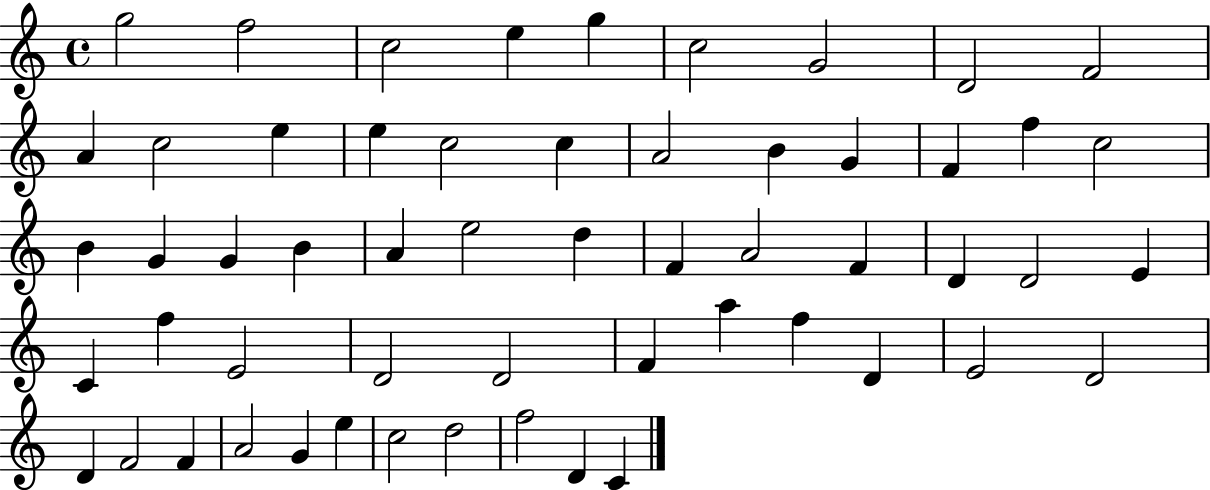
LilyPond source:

{
  \clef treble
  \time 4/4
  \defaultTimeSignature
  \key c \major
  g''2 f''2 | c''2 e''4 g''4 | c''2 g'2 | d'2 f'2 | \break a'4 c''2 e''4 | e''4 c''2 c''4 | a'2 b'4 g'4 | f'4 f''4 c''2 | \break b'4 g'4 g'4 b'4 | a'4 e''2 d''4 | f'4 a'2 f'4 | d'4 d'2 e'4 | \break c'4 f''4 e'2 | d'2 d'2 | f'4 a''4 f''4 d'4 | e'2 d'2 | \break d'4 f'2 f'4 | a'2 g'4 e''4 | c''2 d''2 | f''2 d'4 c'4 | \break \bar "|."
}